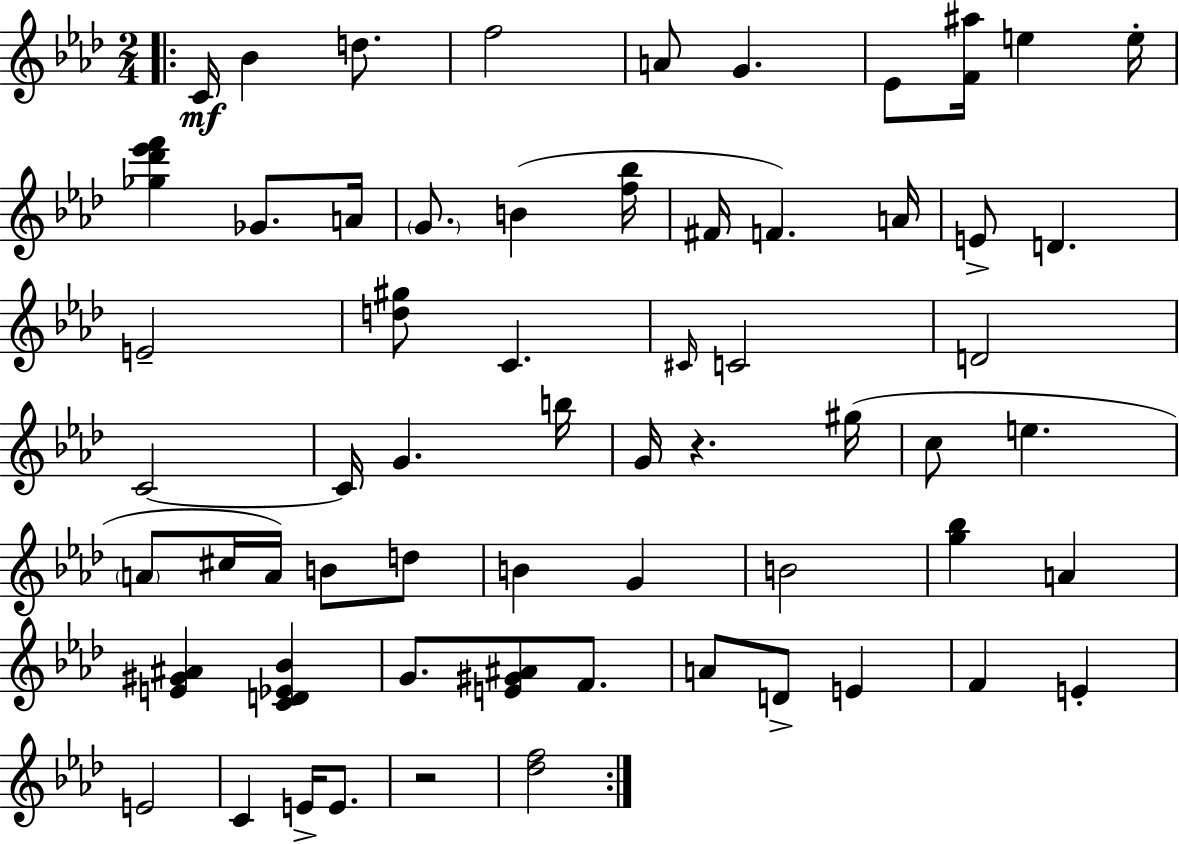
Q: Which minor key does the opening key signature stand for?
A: F minor